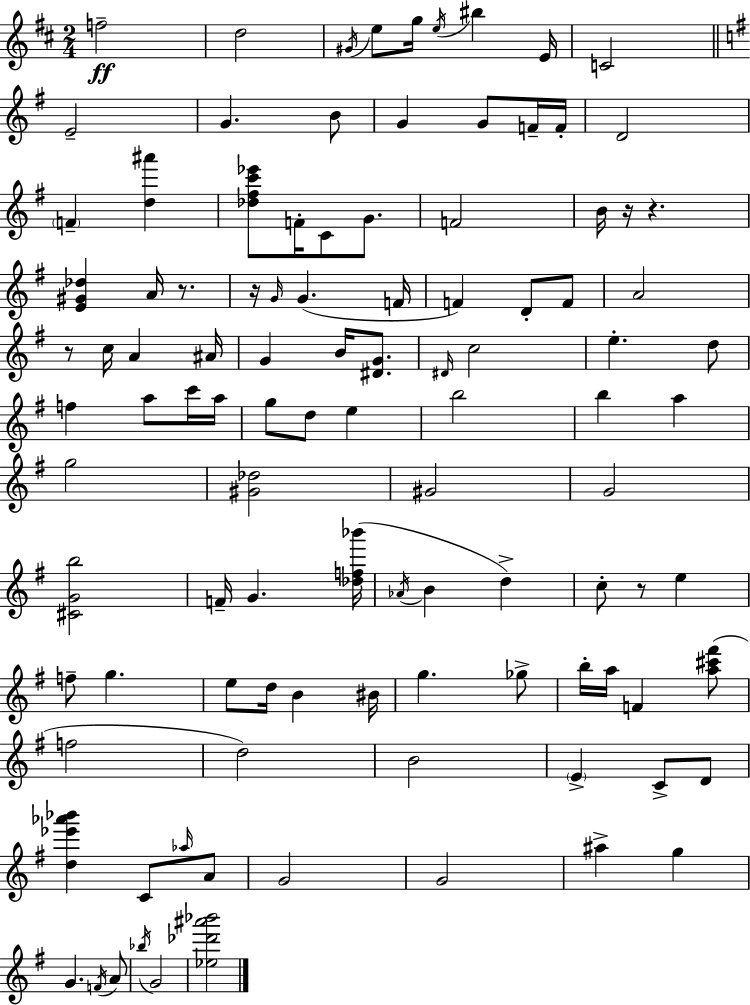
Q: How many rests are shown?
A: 6